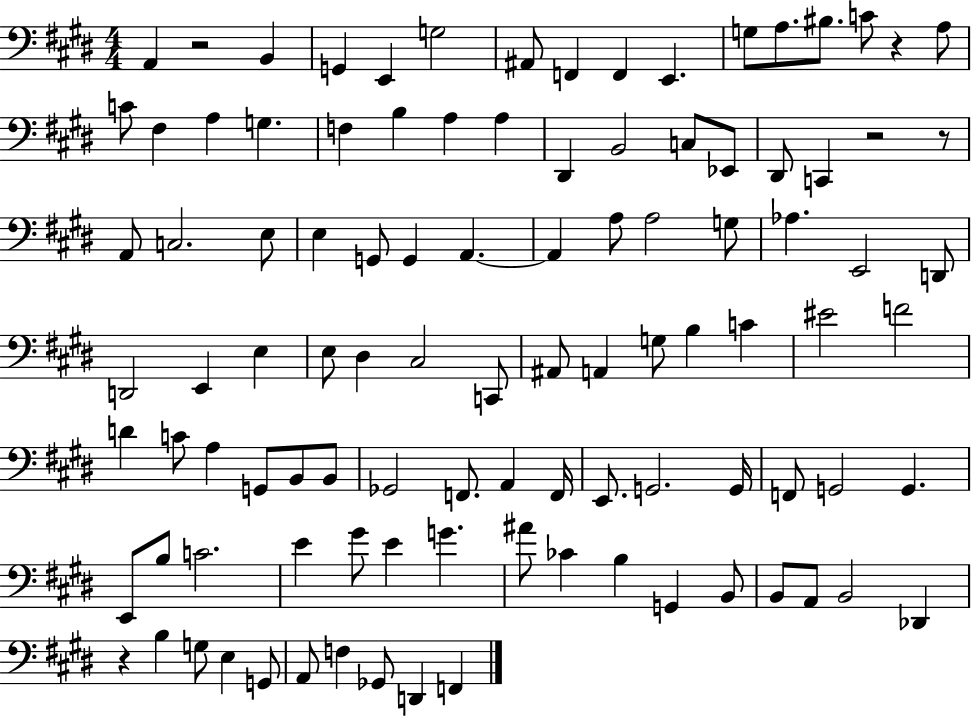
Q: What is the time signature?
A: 4/4